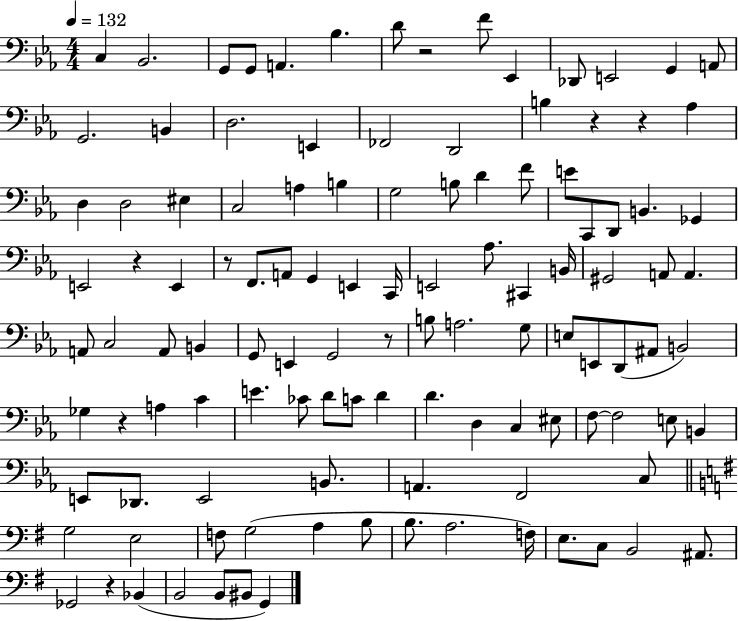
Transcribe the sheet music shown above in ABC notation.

X:1
T:
M:4/4
L:1/8
Q:1/4=132
K:Eb clef=bass
C,2 B,,6 | G,, G,, =A,,3 B,3 | D z4 F E,,2 | _D,, =E,,4 G,,2 =A,, |
G,,6 =B,,2 | D,6 =E,,2 | _F,,4 D,,4 | =B,2 z2 z2 A,2 |
D,2 D,4 ^E,2 | C,4 =A,2 =B,2 | G,4 =B, D2 F | =E C,, D,, =B,,3 _G,,2 |
=E,,4 z2 =E,,2 | z F,,3/2 =A,, G,,2 =E,,2 C,,/2 | =E,,4 A,3/2 ^C,,2 =B,,/2 | ^G,,4 =A,, =A,,3 |
=A,, C,4 =A,, =B,,2 | G,, =E,,2 G,,4 z | =B, =A,6 G, | =E, =E,, (D,, ^A,, =B,,4) |
_G,2 z2 =A,2 C2 | =E3 _C D =C D2 | D3 D,2 C,2 ^E, | F,- F,4 =E, =B,,2 |
=E,, _D,,3/2 =E,,4 =B,,3/2 | =A,,3 F,,4 C, ||
K:G clef=bass
G,4 E,4 | =F, (G,4 A,2 B, | B,3/2 A,6 =F,/2) | E,3/2 C, B,,4 ^A,,3/2 |
_G,,4 z2 (_B,,2 | B,,4 B,, ^B,, G,,2) |]